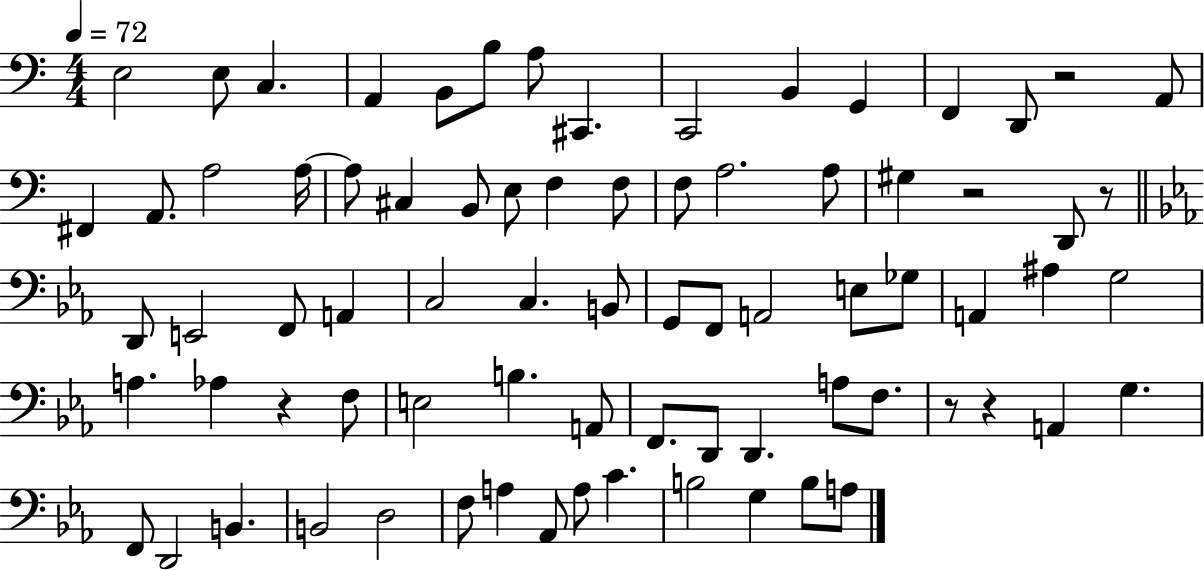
{
  \clef bass
  \numericTimeSignature
  \time 4/4
  \key c \major
  \tempo 4 = 72
  e2 e8 c4. | a,4 b,8 b8 a8 cis,4. | c,2 b,4 g,4 | f,4 d,8 r2 a,8 | \break fis,4 a,8. a2 a16~ | a8 cis4 b,8 e8 f4 f8 | f8 a2. a8 | gis4 r2 d,8 r8 | \break \bar "||" \break \key ees \major d,8 e,2 f,8 a,4 | c2 c4. b,8 | g,8 f,8 a,2 e8 ges8 | a,4 ais4 g2 | \break a4. aes4 r4 f8 | e2 b4. a,8 | f,8. d,8 d,4. a8 f8. | r8 r4 a,4 g4. | \break f,8 d,2 b,4. | b,2 d2 | f8 a4 aes,8 a8 c'4. | b2 g4 b8 a8 | \break \bar "|."
}